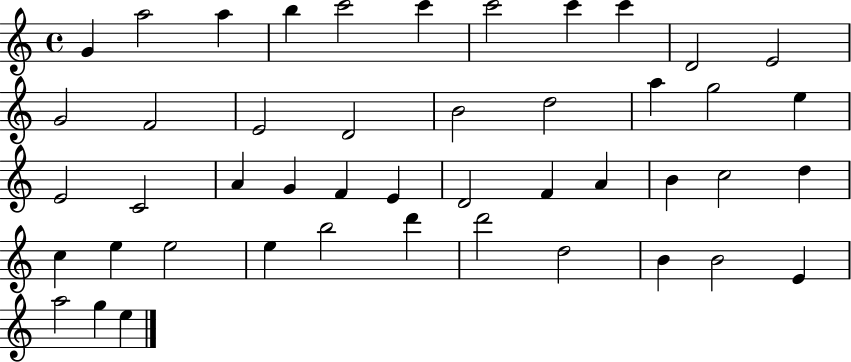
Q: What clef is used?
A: treble